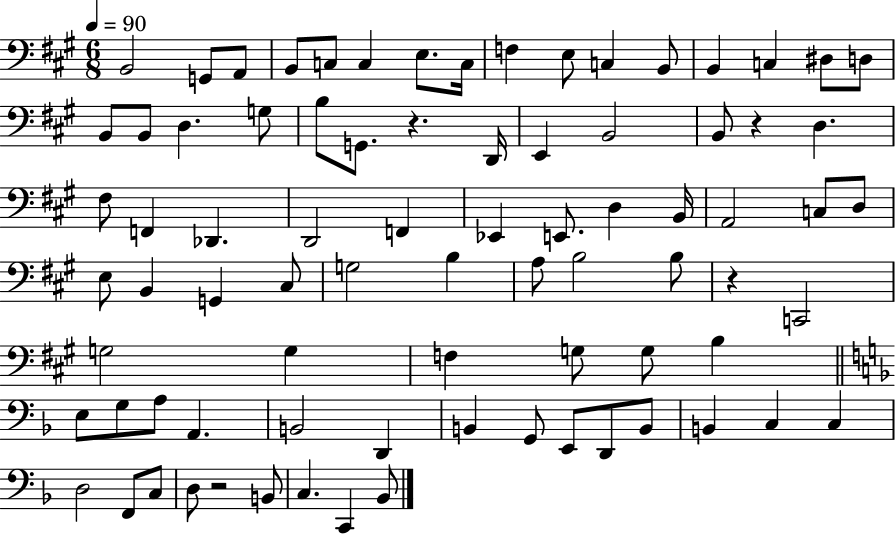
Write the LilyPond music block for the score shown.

{
  \clef bass
  \numericTimeSignature
  \time 6/8
  \key a \major
  \tempo 4 = 90
  b,2 g,8 a,8 | b,8 c8 c4 e8. c16 | f4 e8 c4 b,8 | b,4 c4 dis8 d8 | \break b,8 b,8 d4. g8 | b8 g,8. r4. d,16 | e,4 b,2 | b,8 r4 d4. | \break fis8 f,4 des,4. | d,2 f,4 | ees,4 e,8. d4 b,16 | a,2 c8 d8 | \break e8 b,4 g,4 cis8 | g2 b4 | a8 b2 b8 | r4 c,2 | \break g2 g4 | f4 g8 g8 b4 | \bar "||" \break \key f \major e8 g8 a8 a,4. | b,2 d,4 | b,4 g,8 e,8 d,8 b,8 | b,4 c4 c4 | \break d2 f,8 c8 | d8 r2 b,8 | c4. c,4 bes,8 | \bar "|."
}